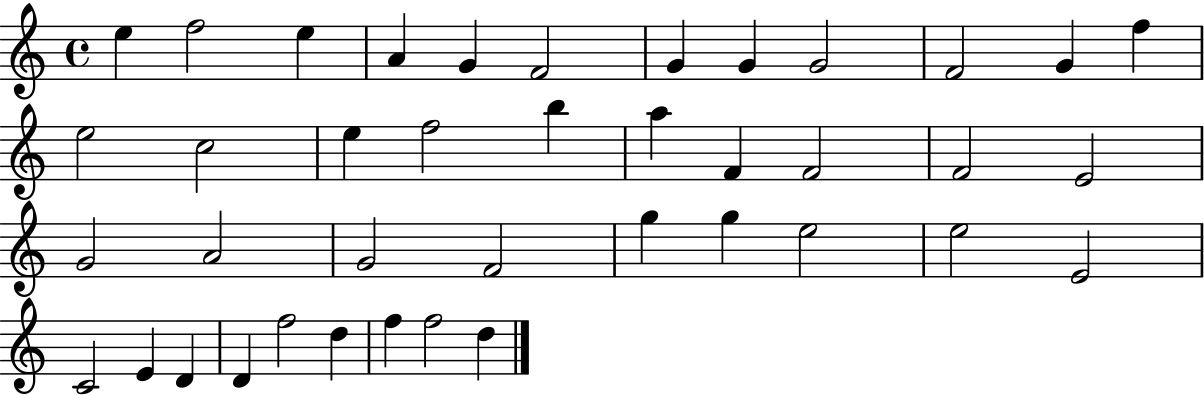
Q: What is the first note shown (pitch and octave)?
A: E5